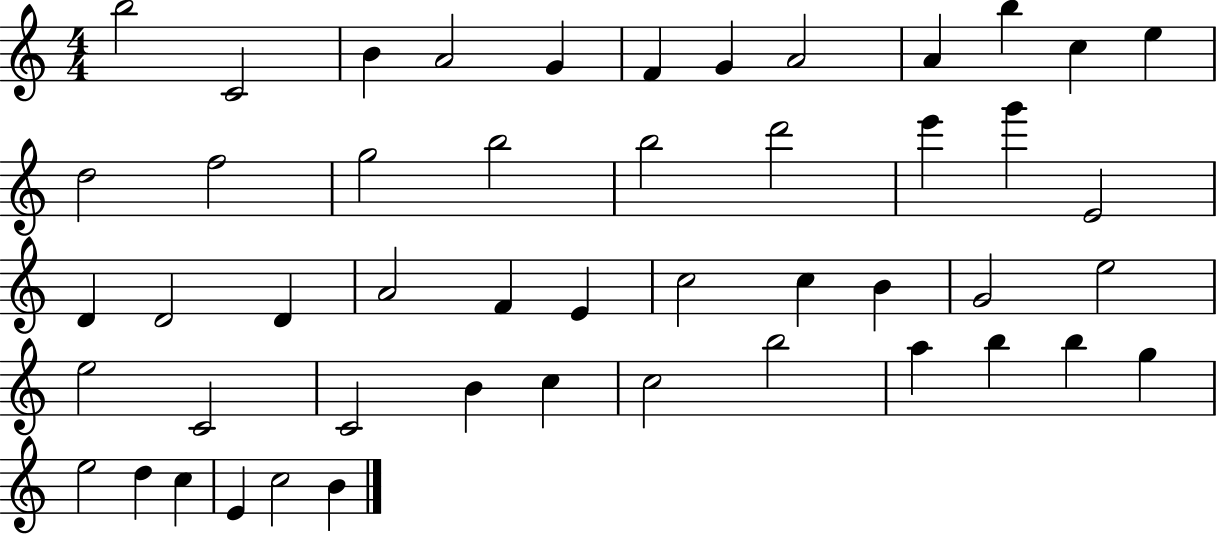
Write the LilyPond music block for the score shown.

{
  \clef treble
  \numericTimeSignature
  \time 4/4
  \key c \major
  b''2 c'2 | b'4 a'2 g'4 | f'4 g'4 a'2 | a'4 b''4 c''4 e''4 | \break d''2 f''2 | g''2 b''2 | b''2 d'''2 | e'''4 g'''4 e'2 | \break d'4 d'2 d'4 | a'2 f'4 e'4 | c''2 c''4 b'4 | g'2 e''2 | \break e''2 c'2 | c'2 b'4 c''4 | c''2 b''2 | a''4 b''4 b''4 g''4 | \break e''2 d''4 c''4 | e'4 c''2 b'4 | \bar "|."
}